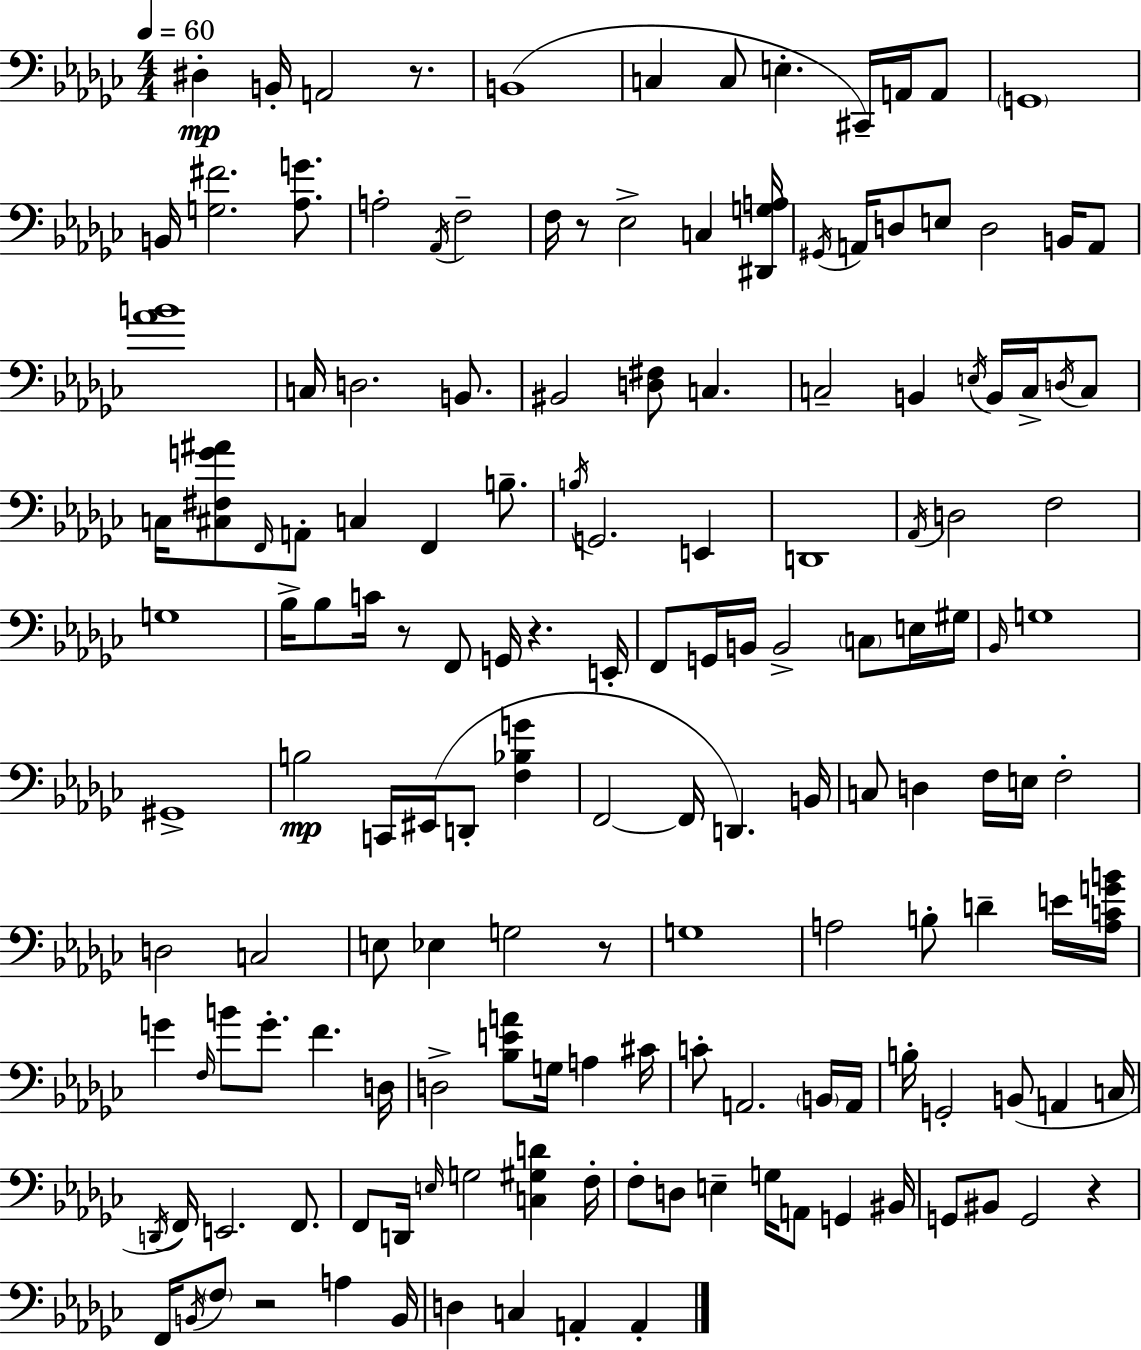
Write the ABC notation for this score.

X:1
T:
M:4/4
L:1/8
Q:1/4=60
K:Ebm clef=bass
!mp!.^D,2 .=B,,/2 =A,,4 z3/2 | (=B,,8 | =C,2 =C, .=E,3 !tenuto!^C,,/2) =A,,/2 =A,, | =G,,8 |
=B,,/2 [=G,^F]6 [A,=G]3/2 | .=A,4 {/_A,,/2} !tenuto!F,4 | F,/2 z !accent!E,4 =C,2 [^D,,=G,=A,]/2 | {/^G,,/2} =A,,/2 =D, =E, =D,4 =B,,/2 =A,, |
[A=B]8 | =C,/2 =D,6 =B,,3/2 | ^B,,4 [=D,^F,] =C,3 | !tenuto!=C,4 =B,,2 {/=E,/2} =B,,/2 !accent!=C,/2 {/=D,/2} =C, |
=C,/2 [^C,^F,=G^A] {=F,,/2} .=A,, =C,2 =F,,2 !tenuto!=B,3/2 | {/=B,/2} =G,,6 =E,,2 | =D,,8 | {/A,,/2} =D,4 F,4 |
=G,8 | !accent!B,/2 B, =C/2 z F,, =G,,/2 z3 .=E,,/2 | F,, =G,,/2 =B,,/2 !accent!=B,,4 =C, =E,/2 ^G,/2 | {B,,/2} =G,8 |
!accent!^G,,8 | !mp!=B,4 =C,,/2 (^E,,/2 .=D,, [F,_B,=G]2 | F,,4- F,,/2 =D,,3) =B,,/2 | =C, =D,2 F,/2 =E,/2 .F,4 |
=D,4 =C,4 | =E, _E,2 =G,4 z | =G,8 | =A,4 .=B, !tenuto!=D2 =E/2 [=A,=C=G=B]/2 |
=G2 {F,/2} =B .=G3/2 F3 =D,/2 | !accent!=D,4 [B,=E=A] =G,/2 =A,2 ^C/2 | .=C =A,,6 =B,,/2 =A,,/2 | .=B,/2 .=G,,4 (=B,, =A,,2 =C,/2 |
{/=D,,/2} F,,/2) =E,,6 F,,3/2 | F,, =D,,/2 {=E,/2} =G,4 [=C,^G,=D]2 .F,/2 | .F, =D, !tenuto!=E,2 =G,/2 =A,, =G,,2 ^B,,/2 | =G,, ^B,, =G,,4 z2 |
F,,/2 {/=B,,/2} F, z4 =A,2 =B,,/2 | =D,2 =C,2 .=A,,2 .=A,,2 |]